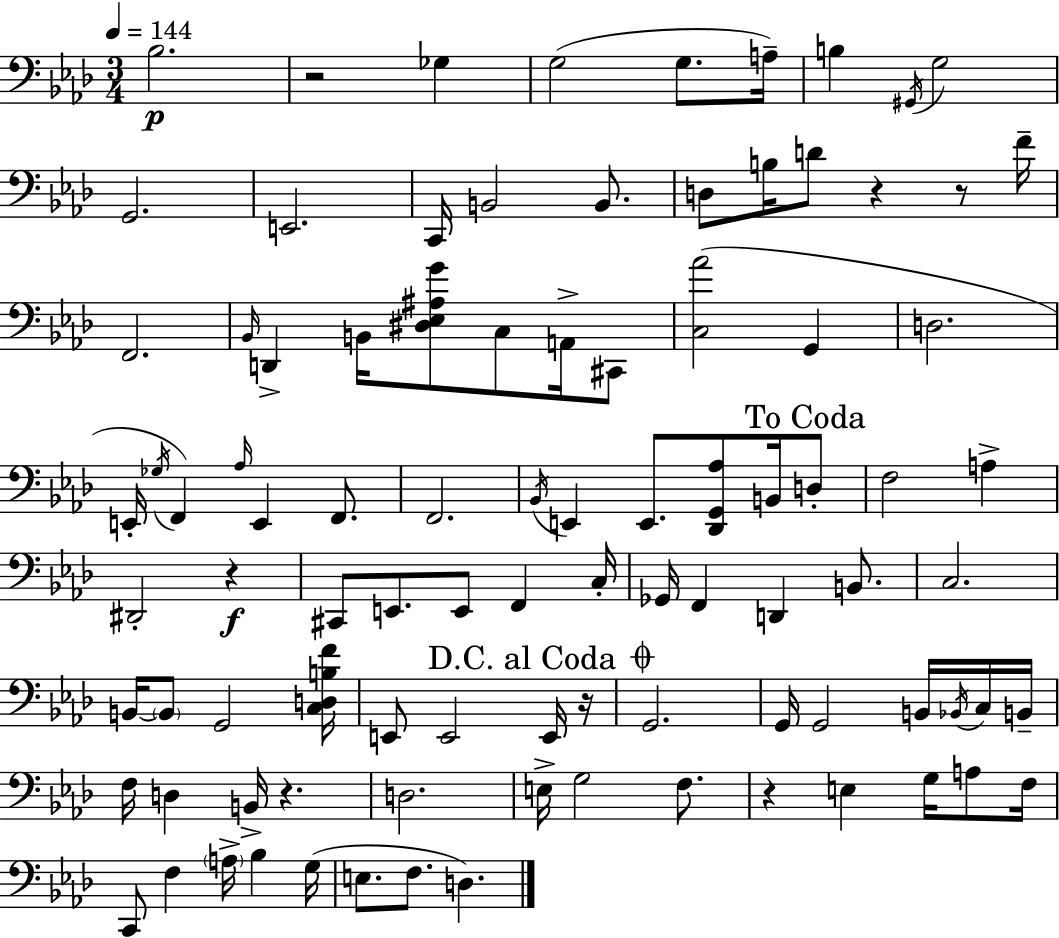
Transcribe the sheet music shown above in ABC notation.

X:1
T:
M:3/4
L:1/8
Q:1/4=144
K:Ab clef=bass
!p!B,6 | z4 _G,2 | (G,4 G,3/2 !tenuto!=A,/2) | =B,2 {/^G,,/2} =G,4 |
G,,6 | =E,,6 | C,,/2 =B,,4 =B,,3/2 | =D, =B,/2 =D z2 z !tenuto!F/2 |
F,,6 | {B,,/2} !accent!=D,,2 =B,,/2 [^D,E,^A,G] C, !accent!=A,,/2 ^C,, | ([C,A]4 G,,2 | =D,6 |
.=E,,/2 {/_G,/2} F,,2) {A,/2} =E,,2 F,,3/2 | F,,6 | {/B,,/2} =E,,2 =E,,3/2 [D,,G,,A,] =B,,/2 .=D, "^To Coda"| F,4 !accent!=A,2 |
.^D,,4 !f!z2 | ^C,, =E,,3/2 =E,, F,,2 .=C,/2 | _G,,/2 F,,2 =D,,2 =B,,3/2 | C,6 |
=B,,/2- =B,, G,,4 [C,=D,=B,F]/2 | =E,, =E,,4 =E,,/2 z/2 "^D.C. al Coda"| !coda!G,,6 | G,,/2 G,,4 =B,,/2 {/_B,,/2} C,/2 !tenuto!=B,,/2 |
F,/2 =D,2 !accent!=B,,/2 z3 | =D,6 | !accent!=E,/2 G,4 F,3/2 | z2 =E,2 G,/2 =A, F,/2 |
C,, F,2 !accent!=A,/2 B,2 (G,/2 | =E,3/2 F,3/2 =D,3) |]